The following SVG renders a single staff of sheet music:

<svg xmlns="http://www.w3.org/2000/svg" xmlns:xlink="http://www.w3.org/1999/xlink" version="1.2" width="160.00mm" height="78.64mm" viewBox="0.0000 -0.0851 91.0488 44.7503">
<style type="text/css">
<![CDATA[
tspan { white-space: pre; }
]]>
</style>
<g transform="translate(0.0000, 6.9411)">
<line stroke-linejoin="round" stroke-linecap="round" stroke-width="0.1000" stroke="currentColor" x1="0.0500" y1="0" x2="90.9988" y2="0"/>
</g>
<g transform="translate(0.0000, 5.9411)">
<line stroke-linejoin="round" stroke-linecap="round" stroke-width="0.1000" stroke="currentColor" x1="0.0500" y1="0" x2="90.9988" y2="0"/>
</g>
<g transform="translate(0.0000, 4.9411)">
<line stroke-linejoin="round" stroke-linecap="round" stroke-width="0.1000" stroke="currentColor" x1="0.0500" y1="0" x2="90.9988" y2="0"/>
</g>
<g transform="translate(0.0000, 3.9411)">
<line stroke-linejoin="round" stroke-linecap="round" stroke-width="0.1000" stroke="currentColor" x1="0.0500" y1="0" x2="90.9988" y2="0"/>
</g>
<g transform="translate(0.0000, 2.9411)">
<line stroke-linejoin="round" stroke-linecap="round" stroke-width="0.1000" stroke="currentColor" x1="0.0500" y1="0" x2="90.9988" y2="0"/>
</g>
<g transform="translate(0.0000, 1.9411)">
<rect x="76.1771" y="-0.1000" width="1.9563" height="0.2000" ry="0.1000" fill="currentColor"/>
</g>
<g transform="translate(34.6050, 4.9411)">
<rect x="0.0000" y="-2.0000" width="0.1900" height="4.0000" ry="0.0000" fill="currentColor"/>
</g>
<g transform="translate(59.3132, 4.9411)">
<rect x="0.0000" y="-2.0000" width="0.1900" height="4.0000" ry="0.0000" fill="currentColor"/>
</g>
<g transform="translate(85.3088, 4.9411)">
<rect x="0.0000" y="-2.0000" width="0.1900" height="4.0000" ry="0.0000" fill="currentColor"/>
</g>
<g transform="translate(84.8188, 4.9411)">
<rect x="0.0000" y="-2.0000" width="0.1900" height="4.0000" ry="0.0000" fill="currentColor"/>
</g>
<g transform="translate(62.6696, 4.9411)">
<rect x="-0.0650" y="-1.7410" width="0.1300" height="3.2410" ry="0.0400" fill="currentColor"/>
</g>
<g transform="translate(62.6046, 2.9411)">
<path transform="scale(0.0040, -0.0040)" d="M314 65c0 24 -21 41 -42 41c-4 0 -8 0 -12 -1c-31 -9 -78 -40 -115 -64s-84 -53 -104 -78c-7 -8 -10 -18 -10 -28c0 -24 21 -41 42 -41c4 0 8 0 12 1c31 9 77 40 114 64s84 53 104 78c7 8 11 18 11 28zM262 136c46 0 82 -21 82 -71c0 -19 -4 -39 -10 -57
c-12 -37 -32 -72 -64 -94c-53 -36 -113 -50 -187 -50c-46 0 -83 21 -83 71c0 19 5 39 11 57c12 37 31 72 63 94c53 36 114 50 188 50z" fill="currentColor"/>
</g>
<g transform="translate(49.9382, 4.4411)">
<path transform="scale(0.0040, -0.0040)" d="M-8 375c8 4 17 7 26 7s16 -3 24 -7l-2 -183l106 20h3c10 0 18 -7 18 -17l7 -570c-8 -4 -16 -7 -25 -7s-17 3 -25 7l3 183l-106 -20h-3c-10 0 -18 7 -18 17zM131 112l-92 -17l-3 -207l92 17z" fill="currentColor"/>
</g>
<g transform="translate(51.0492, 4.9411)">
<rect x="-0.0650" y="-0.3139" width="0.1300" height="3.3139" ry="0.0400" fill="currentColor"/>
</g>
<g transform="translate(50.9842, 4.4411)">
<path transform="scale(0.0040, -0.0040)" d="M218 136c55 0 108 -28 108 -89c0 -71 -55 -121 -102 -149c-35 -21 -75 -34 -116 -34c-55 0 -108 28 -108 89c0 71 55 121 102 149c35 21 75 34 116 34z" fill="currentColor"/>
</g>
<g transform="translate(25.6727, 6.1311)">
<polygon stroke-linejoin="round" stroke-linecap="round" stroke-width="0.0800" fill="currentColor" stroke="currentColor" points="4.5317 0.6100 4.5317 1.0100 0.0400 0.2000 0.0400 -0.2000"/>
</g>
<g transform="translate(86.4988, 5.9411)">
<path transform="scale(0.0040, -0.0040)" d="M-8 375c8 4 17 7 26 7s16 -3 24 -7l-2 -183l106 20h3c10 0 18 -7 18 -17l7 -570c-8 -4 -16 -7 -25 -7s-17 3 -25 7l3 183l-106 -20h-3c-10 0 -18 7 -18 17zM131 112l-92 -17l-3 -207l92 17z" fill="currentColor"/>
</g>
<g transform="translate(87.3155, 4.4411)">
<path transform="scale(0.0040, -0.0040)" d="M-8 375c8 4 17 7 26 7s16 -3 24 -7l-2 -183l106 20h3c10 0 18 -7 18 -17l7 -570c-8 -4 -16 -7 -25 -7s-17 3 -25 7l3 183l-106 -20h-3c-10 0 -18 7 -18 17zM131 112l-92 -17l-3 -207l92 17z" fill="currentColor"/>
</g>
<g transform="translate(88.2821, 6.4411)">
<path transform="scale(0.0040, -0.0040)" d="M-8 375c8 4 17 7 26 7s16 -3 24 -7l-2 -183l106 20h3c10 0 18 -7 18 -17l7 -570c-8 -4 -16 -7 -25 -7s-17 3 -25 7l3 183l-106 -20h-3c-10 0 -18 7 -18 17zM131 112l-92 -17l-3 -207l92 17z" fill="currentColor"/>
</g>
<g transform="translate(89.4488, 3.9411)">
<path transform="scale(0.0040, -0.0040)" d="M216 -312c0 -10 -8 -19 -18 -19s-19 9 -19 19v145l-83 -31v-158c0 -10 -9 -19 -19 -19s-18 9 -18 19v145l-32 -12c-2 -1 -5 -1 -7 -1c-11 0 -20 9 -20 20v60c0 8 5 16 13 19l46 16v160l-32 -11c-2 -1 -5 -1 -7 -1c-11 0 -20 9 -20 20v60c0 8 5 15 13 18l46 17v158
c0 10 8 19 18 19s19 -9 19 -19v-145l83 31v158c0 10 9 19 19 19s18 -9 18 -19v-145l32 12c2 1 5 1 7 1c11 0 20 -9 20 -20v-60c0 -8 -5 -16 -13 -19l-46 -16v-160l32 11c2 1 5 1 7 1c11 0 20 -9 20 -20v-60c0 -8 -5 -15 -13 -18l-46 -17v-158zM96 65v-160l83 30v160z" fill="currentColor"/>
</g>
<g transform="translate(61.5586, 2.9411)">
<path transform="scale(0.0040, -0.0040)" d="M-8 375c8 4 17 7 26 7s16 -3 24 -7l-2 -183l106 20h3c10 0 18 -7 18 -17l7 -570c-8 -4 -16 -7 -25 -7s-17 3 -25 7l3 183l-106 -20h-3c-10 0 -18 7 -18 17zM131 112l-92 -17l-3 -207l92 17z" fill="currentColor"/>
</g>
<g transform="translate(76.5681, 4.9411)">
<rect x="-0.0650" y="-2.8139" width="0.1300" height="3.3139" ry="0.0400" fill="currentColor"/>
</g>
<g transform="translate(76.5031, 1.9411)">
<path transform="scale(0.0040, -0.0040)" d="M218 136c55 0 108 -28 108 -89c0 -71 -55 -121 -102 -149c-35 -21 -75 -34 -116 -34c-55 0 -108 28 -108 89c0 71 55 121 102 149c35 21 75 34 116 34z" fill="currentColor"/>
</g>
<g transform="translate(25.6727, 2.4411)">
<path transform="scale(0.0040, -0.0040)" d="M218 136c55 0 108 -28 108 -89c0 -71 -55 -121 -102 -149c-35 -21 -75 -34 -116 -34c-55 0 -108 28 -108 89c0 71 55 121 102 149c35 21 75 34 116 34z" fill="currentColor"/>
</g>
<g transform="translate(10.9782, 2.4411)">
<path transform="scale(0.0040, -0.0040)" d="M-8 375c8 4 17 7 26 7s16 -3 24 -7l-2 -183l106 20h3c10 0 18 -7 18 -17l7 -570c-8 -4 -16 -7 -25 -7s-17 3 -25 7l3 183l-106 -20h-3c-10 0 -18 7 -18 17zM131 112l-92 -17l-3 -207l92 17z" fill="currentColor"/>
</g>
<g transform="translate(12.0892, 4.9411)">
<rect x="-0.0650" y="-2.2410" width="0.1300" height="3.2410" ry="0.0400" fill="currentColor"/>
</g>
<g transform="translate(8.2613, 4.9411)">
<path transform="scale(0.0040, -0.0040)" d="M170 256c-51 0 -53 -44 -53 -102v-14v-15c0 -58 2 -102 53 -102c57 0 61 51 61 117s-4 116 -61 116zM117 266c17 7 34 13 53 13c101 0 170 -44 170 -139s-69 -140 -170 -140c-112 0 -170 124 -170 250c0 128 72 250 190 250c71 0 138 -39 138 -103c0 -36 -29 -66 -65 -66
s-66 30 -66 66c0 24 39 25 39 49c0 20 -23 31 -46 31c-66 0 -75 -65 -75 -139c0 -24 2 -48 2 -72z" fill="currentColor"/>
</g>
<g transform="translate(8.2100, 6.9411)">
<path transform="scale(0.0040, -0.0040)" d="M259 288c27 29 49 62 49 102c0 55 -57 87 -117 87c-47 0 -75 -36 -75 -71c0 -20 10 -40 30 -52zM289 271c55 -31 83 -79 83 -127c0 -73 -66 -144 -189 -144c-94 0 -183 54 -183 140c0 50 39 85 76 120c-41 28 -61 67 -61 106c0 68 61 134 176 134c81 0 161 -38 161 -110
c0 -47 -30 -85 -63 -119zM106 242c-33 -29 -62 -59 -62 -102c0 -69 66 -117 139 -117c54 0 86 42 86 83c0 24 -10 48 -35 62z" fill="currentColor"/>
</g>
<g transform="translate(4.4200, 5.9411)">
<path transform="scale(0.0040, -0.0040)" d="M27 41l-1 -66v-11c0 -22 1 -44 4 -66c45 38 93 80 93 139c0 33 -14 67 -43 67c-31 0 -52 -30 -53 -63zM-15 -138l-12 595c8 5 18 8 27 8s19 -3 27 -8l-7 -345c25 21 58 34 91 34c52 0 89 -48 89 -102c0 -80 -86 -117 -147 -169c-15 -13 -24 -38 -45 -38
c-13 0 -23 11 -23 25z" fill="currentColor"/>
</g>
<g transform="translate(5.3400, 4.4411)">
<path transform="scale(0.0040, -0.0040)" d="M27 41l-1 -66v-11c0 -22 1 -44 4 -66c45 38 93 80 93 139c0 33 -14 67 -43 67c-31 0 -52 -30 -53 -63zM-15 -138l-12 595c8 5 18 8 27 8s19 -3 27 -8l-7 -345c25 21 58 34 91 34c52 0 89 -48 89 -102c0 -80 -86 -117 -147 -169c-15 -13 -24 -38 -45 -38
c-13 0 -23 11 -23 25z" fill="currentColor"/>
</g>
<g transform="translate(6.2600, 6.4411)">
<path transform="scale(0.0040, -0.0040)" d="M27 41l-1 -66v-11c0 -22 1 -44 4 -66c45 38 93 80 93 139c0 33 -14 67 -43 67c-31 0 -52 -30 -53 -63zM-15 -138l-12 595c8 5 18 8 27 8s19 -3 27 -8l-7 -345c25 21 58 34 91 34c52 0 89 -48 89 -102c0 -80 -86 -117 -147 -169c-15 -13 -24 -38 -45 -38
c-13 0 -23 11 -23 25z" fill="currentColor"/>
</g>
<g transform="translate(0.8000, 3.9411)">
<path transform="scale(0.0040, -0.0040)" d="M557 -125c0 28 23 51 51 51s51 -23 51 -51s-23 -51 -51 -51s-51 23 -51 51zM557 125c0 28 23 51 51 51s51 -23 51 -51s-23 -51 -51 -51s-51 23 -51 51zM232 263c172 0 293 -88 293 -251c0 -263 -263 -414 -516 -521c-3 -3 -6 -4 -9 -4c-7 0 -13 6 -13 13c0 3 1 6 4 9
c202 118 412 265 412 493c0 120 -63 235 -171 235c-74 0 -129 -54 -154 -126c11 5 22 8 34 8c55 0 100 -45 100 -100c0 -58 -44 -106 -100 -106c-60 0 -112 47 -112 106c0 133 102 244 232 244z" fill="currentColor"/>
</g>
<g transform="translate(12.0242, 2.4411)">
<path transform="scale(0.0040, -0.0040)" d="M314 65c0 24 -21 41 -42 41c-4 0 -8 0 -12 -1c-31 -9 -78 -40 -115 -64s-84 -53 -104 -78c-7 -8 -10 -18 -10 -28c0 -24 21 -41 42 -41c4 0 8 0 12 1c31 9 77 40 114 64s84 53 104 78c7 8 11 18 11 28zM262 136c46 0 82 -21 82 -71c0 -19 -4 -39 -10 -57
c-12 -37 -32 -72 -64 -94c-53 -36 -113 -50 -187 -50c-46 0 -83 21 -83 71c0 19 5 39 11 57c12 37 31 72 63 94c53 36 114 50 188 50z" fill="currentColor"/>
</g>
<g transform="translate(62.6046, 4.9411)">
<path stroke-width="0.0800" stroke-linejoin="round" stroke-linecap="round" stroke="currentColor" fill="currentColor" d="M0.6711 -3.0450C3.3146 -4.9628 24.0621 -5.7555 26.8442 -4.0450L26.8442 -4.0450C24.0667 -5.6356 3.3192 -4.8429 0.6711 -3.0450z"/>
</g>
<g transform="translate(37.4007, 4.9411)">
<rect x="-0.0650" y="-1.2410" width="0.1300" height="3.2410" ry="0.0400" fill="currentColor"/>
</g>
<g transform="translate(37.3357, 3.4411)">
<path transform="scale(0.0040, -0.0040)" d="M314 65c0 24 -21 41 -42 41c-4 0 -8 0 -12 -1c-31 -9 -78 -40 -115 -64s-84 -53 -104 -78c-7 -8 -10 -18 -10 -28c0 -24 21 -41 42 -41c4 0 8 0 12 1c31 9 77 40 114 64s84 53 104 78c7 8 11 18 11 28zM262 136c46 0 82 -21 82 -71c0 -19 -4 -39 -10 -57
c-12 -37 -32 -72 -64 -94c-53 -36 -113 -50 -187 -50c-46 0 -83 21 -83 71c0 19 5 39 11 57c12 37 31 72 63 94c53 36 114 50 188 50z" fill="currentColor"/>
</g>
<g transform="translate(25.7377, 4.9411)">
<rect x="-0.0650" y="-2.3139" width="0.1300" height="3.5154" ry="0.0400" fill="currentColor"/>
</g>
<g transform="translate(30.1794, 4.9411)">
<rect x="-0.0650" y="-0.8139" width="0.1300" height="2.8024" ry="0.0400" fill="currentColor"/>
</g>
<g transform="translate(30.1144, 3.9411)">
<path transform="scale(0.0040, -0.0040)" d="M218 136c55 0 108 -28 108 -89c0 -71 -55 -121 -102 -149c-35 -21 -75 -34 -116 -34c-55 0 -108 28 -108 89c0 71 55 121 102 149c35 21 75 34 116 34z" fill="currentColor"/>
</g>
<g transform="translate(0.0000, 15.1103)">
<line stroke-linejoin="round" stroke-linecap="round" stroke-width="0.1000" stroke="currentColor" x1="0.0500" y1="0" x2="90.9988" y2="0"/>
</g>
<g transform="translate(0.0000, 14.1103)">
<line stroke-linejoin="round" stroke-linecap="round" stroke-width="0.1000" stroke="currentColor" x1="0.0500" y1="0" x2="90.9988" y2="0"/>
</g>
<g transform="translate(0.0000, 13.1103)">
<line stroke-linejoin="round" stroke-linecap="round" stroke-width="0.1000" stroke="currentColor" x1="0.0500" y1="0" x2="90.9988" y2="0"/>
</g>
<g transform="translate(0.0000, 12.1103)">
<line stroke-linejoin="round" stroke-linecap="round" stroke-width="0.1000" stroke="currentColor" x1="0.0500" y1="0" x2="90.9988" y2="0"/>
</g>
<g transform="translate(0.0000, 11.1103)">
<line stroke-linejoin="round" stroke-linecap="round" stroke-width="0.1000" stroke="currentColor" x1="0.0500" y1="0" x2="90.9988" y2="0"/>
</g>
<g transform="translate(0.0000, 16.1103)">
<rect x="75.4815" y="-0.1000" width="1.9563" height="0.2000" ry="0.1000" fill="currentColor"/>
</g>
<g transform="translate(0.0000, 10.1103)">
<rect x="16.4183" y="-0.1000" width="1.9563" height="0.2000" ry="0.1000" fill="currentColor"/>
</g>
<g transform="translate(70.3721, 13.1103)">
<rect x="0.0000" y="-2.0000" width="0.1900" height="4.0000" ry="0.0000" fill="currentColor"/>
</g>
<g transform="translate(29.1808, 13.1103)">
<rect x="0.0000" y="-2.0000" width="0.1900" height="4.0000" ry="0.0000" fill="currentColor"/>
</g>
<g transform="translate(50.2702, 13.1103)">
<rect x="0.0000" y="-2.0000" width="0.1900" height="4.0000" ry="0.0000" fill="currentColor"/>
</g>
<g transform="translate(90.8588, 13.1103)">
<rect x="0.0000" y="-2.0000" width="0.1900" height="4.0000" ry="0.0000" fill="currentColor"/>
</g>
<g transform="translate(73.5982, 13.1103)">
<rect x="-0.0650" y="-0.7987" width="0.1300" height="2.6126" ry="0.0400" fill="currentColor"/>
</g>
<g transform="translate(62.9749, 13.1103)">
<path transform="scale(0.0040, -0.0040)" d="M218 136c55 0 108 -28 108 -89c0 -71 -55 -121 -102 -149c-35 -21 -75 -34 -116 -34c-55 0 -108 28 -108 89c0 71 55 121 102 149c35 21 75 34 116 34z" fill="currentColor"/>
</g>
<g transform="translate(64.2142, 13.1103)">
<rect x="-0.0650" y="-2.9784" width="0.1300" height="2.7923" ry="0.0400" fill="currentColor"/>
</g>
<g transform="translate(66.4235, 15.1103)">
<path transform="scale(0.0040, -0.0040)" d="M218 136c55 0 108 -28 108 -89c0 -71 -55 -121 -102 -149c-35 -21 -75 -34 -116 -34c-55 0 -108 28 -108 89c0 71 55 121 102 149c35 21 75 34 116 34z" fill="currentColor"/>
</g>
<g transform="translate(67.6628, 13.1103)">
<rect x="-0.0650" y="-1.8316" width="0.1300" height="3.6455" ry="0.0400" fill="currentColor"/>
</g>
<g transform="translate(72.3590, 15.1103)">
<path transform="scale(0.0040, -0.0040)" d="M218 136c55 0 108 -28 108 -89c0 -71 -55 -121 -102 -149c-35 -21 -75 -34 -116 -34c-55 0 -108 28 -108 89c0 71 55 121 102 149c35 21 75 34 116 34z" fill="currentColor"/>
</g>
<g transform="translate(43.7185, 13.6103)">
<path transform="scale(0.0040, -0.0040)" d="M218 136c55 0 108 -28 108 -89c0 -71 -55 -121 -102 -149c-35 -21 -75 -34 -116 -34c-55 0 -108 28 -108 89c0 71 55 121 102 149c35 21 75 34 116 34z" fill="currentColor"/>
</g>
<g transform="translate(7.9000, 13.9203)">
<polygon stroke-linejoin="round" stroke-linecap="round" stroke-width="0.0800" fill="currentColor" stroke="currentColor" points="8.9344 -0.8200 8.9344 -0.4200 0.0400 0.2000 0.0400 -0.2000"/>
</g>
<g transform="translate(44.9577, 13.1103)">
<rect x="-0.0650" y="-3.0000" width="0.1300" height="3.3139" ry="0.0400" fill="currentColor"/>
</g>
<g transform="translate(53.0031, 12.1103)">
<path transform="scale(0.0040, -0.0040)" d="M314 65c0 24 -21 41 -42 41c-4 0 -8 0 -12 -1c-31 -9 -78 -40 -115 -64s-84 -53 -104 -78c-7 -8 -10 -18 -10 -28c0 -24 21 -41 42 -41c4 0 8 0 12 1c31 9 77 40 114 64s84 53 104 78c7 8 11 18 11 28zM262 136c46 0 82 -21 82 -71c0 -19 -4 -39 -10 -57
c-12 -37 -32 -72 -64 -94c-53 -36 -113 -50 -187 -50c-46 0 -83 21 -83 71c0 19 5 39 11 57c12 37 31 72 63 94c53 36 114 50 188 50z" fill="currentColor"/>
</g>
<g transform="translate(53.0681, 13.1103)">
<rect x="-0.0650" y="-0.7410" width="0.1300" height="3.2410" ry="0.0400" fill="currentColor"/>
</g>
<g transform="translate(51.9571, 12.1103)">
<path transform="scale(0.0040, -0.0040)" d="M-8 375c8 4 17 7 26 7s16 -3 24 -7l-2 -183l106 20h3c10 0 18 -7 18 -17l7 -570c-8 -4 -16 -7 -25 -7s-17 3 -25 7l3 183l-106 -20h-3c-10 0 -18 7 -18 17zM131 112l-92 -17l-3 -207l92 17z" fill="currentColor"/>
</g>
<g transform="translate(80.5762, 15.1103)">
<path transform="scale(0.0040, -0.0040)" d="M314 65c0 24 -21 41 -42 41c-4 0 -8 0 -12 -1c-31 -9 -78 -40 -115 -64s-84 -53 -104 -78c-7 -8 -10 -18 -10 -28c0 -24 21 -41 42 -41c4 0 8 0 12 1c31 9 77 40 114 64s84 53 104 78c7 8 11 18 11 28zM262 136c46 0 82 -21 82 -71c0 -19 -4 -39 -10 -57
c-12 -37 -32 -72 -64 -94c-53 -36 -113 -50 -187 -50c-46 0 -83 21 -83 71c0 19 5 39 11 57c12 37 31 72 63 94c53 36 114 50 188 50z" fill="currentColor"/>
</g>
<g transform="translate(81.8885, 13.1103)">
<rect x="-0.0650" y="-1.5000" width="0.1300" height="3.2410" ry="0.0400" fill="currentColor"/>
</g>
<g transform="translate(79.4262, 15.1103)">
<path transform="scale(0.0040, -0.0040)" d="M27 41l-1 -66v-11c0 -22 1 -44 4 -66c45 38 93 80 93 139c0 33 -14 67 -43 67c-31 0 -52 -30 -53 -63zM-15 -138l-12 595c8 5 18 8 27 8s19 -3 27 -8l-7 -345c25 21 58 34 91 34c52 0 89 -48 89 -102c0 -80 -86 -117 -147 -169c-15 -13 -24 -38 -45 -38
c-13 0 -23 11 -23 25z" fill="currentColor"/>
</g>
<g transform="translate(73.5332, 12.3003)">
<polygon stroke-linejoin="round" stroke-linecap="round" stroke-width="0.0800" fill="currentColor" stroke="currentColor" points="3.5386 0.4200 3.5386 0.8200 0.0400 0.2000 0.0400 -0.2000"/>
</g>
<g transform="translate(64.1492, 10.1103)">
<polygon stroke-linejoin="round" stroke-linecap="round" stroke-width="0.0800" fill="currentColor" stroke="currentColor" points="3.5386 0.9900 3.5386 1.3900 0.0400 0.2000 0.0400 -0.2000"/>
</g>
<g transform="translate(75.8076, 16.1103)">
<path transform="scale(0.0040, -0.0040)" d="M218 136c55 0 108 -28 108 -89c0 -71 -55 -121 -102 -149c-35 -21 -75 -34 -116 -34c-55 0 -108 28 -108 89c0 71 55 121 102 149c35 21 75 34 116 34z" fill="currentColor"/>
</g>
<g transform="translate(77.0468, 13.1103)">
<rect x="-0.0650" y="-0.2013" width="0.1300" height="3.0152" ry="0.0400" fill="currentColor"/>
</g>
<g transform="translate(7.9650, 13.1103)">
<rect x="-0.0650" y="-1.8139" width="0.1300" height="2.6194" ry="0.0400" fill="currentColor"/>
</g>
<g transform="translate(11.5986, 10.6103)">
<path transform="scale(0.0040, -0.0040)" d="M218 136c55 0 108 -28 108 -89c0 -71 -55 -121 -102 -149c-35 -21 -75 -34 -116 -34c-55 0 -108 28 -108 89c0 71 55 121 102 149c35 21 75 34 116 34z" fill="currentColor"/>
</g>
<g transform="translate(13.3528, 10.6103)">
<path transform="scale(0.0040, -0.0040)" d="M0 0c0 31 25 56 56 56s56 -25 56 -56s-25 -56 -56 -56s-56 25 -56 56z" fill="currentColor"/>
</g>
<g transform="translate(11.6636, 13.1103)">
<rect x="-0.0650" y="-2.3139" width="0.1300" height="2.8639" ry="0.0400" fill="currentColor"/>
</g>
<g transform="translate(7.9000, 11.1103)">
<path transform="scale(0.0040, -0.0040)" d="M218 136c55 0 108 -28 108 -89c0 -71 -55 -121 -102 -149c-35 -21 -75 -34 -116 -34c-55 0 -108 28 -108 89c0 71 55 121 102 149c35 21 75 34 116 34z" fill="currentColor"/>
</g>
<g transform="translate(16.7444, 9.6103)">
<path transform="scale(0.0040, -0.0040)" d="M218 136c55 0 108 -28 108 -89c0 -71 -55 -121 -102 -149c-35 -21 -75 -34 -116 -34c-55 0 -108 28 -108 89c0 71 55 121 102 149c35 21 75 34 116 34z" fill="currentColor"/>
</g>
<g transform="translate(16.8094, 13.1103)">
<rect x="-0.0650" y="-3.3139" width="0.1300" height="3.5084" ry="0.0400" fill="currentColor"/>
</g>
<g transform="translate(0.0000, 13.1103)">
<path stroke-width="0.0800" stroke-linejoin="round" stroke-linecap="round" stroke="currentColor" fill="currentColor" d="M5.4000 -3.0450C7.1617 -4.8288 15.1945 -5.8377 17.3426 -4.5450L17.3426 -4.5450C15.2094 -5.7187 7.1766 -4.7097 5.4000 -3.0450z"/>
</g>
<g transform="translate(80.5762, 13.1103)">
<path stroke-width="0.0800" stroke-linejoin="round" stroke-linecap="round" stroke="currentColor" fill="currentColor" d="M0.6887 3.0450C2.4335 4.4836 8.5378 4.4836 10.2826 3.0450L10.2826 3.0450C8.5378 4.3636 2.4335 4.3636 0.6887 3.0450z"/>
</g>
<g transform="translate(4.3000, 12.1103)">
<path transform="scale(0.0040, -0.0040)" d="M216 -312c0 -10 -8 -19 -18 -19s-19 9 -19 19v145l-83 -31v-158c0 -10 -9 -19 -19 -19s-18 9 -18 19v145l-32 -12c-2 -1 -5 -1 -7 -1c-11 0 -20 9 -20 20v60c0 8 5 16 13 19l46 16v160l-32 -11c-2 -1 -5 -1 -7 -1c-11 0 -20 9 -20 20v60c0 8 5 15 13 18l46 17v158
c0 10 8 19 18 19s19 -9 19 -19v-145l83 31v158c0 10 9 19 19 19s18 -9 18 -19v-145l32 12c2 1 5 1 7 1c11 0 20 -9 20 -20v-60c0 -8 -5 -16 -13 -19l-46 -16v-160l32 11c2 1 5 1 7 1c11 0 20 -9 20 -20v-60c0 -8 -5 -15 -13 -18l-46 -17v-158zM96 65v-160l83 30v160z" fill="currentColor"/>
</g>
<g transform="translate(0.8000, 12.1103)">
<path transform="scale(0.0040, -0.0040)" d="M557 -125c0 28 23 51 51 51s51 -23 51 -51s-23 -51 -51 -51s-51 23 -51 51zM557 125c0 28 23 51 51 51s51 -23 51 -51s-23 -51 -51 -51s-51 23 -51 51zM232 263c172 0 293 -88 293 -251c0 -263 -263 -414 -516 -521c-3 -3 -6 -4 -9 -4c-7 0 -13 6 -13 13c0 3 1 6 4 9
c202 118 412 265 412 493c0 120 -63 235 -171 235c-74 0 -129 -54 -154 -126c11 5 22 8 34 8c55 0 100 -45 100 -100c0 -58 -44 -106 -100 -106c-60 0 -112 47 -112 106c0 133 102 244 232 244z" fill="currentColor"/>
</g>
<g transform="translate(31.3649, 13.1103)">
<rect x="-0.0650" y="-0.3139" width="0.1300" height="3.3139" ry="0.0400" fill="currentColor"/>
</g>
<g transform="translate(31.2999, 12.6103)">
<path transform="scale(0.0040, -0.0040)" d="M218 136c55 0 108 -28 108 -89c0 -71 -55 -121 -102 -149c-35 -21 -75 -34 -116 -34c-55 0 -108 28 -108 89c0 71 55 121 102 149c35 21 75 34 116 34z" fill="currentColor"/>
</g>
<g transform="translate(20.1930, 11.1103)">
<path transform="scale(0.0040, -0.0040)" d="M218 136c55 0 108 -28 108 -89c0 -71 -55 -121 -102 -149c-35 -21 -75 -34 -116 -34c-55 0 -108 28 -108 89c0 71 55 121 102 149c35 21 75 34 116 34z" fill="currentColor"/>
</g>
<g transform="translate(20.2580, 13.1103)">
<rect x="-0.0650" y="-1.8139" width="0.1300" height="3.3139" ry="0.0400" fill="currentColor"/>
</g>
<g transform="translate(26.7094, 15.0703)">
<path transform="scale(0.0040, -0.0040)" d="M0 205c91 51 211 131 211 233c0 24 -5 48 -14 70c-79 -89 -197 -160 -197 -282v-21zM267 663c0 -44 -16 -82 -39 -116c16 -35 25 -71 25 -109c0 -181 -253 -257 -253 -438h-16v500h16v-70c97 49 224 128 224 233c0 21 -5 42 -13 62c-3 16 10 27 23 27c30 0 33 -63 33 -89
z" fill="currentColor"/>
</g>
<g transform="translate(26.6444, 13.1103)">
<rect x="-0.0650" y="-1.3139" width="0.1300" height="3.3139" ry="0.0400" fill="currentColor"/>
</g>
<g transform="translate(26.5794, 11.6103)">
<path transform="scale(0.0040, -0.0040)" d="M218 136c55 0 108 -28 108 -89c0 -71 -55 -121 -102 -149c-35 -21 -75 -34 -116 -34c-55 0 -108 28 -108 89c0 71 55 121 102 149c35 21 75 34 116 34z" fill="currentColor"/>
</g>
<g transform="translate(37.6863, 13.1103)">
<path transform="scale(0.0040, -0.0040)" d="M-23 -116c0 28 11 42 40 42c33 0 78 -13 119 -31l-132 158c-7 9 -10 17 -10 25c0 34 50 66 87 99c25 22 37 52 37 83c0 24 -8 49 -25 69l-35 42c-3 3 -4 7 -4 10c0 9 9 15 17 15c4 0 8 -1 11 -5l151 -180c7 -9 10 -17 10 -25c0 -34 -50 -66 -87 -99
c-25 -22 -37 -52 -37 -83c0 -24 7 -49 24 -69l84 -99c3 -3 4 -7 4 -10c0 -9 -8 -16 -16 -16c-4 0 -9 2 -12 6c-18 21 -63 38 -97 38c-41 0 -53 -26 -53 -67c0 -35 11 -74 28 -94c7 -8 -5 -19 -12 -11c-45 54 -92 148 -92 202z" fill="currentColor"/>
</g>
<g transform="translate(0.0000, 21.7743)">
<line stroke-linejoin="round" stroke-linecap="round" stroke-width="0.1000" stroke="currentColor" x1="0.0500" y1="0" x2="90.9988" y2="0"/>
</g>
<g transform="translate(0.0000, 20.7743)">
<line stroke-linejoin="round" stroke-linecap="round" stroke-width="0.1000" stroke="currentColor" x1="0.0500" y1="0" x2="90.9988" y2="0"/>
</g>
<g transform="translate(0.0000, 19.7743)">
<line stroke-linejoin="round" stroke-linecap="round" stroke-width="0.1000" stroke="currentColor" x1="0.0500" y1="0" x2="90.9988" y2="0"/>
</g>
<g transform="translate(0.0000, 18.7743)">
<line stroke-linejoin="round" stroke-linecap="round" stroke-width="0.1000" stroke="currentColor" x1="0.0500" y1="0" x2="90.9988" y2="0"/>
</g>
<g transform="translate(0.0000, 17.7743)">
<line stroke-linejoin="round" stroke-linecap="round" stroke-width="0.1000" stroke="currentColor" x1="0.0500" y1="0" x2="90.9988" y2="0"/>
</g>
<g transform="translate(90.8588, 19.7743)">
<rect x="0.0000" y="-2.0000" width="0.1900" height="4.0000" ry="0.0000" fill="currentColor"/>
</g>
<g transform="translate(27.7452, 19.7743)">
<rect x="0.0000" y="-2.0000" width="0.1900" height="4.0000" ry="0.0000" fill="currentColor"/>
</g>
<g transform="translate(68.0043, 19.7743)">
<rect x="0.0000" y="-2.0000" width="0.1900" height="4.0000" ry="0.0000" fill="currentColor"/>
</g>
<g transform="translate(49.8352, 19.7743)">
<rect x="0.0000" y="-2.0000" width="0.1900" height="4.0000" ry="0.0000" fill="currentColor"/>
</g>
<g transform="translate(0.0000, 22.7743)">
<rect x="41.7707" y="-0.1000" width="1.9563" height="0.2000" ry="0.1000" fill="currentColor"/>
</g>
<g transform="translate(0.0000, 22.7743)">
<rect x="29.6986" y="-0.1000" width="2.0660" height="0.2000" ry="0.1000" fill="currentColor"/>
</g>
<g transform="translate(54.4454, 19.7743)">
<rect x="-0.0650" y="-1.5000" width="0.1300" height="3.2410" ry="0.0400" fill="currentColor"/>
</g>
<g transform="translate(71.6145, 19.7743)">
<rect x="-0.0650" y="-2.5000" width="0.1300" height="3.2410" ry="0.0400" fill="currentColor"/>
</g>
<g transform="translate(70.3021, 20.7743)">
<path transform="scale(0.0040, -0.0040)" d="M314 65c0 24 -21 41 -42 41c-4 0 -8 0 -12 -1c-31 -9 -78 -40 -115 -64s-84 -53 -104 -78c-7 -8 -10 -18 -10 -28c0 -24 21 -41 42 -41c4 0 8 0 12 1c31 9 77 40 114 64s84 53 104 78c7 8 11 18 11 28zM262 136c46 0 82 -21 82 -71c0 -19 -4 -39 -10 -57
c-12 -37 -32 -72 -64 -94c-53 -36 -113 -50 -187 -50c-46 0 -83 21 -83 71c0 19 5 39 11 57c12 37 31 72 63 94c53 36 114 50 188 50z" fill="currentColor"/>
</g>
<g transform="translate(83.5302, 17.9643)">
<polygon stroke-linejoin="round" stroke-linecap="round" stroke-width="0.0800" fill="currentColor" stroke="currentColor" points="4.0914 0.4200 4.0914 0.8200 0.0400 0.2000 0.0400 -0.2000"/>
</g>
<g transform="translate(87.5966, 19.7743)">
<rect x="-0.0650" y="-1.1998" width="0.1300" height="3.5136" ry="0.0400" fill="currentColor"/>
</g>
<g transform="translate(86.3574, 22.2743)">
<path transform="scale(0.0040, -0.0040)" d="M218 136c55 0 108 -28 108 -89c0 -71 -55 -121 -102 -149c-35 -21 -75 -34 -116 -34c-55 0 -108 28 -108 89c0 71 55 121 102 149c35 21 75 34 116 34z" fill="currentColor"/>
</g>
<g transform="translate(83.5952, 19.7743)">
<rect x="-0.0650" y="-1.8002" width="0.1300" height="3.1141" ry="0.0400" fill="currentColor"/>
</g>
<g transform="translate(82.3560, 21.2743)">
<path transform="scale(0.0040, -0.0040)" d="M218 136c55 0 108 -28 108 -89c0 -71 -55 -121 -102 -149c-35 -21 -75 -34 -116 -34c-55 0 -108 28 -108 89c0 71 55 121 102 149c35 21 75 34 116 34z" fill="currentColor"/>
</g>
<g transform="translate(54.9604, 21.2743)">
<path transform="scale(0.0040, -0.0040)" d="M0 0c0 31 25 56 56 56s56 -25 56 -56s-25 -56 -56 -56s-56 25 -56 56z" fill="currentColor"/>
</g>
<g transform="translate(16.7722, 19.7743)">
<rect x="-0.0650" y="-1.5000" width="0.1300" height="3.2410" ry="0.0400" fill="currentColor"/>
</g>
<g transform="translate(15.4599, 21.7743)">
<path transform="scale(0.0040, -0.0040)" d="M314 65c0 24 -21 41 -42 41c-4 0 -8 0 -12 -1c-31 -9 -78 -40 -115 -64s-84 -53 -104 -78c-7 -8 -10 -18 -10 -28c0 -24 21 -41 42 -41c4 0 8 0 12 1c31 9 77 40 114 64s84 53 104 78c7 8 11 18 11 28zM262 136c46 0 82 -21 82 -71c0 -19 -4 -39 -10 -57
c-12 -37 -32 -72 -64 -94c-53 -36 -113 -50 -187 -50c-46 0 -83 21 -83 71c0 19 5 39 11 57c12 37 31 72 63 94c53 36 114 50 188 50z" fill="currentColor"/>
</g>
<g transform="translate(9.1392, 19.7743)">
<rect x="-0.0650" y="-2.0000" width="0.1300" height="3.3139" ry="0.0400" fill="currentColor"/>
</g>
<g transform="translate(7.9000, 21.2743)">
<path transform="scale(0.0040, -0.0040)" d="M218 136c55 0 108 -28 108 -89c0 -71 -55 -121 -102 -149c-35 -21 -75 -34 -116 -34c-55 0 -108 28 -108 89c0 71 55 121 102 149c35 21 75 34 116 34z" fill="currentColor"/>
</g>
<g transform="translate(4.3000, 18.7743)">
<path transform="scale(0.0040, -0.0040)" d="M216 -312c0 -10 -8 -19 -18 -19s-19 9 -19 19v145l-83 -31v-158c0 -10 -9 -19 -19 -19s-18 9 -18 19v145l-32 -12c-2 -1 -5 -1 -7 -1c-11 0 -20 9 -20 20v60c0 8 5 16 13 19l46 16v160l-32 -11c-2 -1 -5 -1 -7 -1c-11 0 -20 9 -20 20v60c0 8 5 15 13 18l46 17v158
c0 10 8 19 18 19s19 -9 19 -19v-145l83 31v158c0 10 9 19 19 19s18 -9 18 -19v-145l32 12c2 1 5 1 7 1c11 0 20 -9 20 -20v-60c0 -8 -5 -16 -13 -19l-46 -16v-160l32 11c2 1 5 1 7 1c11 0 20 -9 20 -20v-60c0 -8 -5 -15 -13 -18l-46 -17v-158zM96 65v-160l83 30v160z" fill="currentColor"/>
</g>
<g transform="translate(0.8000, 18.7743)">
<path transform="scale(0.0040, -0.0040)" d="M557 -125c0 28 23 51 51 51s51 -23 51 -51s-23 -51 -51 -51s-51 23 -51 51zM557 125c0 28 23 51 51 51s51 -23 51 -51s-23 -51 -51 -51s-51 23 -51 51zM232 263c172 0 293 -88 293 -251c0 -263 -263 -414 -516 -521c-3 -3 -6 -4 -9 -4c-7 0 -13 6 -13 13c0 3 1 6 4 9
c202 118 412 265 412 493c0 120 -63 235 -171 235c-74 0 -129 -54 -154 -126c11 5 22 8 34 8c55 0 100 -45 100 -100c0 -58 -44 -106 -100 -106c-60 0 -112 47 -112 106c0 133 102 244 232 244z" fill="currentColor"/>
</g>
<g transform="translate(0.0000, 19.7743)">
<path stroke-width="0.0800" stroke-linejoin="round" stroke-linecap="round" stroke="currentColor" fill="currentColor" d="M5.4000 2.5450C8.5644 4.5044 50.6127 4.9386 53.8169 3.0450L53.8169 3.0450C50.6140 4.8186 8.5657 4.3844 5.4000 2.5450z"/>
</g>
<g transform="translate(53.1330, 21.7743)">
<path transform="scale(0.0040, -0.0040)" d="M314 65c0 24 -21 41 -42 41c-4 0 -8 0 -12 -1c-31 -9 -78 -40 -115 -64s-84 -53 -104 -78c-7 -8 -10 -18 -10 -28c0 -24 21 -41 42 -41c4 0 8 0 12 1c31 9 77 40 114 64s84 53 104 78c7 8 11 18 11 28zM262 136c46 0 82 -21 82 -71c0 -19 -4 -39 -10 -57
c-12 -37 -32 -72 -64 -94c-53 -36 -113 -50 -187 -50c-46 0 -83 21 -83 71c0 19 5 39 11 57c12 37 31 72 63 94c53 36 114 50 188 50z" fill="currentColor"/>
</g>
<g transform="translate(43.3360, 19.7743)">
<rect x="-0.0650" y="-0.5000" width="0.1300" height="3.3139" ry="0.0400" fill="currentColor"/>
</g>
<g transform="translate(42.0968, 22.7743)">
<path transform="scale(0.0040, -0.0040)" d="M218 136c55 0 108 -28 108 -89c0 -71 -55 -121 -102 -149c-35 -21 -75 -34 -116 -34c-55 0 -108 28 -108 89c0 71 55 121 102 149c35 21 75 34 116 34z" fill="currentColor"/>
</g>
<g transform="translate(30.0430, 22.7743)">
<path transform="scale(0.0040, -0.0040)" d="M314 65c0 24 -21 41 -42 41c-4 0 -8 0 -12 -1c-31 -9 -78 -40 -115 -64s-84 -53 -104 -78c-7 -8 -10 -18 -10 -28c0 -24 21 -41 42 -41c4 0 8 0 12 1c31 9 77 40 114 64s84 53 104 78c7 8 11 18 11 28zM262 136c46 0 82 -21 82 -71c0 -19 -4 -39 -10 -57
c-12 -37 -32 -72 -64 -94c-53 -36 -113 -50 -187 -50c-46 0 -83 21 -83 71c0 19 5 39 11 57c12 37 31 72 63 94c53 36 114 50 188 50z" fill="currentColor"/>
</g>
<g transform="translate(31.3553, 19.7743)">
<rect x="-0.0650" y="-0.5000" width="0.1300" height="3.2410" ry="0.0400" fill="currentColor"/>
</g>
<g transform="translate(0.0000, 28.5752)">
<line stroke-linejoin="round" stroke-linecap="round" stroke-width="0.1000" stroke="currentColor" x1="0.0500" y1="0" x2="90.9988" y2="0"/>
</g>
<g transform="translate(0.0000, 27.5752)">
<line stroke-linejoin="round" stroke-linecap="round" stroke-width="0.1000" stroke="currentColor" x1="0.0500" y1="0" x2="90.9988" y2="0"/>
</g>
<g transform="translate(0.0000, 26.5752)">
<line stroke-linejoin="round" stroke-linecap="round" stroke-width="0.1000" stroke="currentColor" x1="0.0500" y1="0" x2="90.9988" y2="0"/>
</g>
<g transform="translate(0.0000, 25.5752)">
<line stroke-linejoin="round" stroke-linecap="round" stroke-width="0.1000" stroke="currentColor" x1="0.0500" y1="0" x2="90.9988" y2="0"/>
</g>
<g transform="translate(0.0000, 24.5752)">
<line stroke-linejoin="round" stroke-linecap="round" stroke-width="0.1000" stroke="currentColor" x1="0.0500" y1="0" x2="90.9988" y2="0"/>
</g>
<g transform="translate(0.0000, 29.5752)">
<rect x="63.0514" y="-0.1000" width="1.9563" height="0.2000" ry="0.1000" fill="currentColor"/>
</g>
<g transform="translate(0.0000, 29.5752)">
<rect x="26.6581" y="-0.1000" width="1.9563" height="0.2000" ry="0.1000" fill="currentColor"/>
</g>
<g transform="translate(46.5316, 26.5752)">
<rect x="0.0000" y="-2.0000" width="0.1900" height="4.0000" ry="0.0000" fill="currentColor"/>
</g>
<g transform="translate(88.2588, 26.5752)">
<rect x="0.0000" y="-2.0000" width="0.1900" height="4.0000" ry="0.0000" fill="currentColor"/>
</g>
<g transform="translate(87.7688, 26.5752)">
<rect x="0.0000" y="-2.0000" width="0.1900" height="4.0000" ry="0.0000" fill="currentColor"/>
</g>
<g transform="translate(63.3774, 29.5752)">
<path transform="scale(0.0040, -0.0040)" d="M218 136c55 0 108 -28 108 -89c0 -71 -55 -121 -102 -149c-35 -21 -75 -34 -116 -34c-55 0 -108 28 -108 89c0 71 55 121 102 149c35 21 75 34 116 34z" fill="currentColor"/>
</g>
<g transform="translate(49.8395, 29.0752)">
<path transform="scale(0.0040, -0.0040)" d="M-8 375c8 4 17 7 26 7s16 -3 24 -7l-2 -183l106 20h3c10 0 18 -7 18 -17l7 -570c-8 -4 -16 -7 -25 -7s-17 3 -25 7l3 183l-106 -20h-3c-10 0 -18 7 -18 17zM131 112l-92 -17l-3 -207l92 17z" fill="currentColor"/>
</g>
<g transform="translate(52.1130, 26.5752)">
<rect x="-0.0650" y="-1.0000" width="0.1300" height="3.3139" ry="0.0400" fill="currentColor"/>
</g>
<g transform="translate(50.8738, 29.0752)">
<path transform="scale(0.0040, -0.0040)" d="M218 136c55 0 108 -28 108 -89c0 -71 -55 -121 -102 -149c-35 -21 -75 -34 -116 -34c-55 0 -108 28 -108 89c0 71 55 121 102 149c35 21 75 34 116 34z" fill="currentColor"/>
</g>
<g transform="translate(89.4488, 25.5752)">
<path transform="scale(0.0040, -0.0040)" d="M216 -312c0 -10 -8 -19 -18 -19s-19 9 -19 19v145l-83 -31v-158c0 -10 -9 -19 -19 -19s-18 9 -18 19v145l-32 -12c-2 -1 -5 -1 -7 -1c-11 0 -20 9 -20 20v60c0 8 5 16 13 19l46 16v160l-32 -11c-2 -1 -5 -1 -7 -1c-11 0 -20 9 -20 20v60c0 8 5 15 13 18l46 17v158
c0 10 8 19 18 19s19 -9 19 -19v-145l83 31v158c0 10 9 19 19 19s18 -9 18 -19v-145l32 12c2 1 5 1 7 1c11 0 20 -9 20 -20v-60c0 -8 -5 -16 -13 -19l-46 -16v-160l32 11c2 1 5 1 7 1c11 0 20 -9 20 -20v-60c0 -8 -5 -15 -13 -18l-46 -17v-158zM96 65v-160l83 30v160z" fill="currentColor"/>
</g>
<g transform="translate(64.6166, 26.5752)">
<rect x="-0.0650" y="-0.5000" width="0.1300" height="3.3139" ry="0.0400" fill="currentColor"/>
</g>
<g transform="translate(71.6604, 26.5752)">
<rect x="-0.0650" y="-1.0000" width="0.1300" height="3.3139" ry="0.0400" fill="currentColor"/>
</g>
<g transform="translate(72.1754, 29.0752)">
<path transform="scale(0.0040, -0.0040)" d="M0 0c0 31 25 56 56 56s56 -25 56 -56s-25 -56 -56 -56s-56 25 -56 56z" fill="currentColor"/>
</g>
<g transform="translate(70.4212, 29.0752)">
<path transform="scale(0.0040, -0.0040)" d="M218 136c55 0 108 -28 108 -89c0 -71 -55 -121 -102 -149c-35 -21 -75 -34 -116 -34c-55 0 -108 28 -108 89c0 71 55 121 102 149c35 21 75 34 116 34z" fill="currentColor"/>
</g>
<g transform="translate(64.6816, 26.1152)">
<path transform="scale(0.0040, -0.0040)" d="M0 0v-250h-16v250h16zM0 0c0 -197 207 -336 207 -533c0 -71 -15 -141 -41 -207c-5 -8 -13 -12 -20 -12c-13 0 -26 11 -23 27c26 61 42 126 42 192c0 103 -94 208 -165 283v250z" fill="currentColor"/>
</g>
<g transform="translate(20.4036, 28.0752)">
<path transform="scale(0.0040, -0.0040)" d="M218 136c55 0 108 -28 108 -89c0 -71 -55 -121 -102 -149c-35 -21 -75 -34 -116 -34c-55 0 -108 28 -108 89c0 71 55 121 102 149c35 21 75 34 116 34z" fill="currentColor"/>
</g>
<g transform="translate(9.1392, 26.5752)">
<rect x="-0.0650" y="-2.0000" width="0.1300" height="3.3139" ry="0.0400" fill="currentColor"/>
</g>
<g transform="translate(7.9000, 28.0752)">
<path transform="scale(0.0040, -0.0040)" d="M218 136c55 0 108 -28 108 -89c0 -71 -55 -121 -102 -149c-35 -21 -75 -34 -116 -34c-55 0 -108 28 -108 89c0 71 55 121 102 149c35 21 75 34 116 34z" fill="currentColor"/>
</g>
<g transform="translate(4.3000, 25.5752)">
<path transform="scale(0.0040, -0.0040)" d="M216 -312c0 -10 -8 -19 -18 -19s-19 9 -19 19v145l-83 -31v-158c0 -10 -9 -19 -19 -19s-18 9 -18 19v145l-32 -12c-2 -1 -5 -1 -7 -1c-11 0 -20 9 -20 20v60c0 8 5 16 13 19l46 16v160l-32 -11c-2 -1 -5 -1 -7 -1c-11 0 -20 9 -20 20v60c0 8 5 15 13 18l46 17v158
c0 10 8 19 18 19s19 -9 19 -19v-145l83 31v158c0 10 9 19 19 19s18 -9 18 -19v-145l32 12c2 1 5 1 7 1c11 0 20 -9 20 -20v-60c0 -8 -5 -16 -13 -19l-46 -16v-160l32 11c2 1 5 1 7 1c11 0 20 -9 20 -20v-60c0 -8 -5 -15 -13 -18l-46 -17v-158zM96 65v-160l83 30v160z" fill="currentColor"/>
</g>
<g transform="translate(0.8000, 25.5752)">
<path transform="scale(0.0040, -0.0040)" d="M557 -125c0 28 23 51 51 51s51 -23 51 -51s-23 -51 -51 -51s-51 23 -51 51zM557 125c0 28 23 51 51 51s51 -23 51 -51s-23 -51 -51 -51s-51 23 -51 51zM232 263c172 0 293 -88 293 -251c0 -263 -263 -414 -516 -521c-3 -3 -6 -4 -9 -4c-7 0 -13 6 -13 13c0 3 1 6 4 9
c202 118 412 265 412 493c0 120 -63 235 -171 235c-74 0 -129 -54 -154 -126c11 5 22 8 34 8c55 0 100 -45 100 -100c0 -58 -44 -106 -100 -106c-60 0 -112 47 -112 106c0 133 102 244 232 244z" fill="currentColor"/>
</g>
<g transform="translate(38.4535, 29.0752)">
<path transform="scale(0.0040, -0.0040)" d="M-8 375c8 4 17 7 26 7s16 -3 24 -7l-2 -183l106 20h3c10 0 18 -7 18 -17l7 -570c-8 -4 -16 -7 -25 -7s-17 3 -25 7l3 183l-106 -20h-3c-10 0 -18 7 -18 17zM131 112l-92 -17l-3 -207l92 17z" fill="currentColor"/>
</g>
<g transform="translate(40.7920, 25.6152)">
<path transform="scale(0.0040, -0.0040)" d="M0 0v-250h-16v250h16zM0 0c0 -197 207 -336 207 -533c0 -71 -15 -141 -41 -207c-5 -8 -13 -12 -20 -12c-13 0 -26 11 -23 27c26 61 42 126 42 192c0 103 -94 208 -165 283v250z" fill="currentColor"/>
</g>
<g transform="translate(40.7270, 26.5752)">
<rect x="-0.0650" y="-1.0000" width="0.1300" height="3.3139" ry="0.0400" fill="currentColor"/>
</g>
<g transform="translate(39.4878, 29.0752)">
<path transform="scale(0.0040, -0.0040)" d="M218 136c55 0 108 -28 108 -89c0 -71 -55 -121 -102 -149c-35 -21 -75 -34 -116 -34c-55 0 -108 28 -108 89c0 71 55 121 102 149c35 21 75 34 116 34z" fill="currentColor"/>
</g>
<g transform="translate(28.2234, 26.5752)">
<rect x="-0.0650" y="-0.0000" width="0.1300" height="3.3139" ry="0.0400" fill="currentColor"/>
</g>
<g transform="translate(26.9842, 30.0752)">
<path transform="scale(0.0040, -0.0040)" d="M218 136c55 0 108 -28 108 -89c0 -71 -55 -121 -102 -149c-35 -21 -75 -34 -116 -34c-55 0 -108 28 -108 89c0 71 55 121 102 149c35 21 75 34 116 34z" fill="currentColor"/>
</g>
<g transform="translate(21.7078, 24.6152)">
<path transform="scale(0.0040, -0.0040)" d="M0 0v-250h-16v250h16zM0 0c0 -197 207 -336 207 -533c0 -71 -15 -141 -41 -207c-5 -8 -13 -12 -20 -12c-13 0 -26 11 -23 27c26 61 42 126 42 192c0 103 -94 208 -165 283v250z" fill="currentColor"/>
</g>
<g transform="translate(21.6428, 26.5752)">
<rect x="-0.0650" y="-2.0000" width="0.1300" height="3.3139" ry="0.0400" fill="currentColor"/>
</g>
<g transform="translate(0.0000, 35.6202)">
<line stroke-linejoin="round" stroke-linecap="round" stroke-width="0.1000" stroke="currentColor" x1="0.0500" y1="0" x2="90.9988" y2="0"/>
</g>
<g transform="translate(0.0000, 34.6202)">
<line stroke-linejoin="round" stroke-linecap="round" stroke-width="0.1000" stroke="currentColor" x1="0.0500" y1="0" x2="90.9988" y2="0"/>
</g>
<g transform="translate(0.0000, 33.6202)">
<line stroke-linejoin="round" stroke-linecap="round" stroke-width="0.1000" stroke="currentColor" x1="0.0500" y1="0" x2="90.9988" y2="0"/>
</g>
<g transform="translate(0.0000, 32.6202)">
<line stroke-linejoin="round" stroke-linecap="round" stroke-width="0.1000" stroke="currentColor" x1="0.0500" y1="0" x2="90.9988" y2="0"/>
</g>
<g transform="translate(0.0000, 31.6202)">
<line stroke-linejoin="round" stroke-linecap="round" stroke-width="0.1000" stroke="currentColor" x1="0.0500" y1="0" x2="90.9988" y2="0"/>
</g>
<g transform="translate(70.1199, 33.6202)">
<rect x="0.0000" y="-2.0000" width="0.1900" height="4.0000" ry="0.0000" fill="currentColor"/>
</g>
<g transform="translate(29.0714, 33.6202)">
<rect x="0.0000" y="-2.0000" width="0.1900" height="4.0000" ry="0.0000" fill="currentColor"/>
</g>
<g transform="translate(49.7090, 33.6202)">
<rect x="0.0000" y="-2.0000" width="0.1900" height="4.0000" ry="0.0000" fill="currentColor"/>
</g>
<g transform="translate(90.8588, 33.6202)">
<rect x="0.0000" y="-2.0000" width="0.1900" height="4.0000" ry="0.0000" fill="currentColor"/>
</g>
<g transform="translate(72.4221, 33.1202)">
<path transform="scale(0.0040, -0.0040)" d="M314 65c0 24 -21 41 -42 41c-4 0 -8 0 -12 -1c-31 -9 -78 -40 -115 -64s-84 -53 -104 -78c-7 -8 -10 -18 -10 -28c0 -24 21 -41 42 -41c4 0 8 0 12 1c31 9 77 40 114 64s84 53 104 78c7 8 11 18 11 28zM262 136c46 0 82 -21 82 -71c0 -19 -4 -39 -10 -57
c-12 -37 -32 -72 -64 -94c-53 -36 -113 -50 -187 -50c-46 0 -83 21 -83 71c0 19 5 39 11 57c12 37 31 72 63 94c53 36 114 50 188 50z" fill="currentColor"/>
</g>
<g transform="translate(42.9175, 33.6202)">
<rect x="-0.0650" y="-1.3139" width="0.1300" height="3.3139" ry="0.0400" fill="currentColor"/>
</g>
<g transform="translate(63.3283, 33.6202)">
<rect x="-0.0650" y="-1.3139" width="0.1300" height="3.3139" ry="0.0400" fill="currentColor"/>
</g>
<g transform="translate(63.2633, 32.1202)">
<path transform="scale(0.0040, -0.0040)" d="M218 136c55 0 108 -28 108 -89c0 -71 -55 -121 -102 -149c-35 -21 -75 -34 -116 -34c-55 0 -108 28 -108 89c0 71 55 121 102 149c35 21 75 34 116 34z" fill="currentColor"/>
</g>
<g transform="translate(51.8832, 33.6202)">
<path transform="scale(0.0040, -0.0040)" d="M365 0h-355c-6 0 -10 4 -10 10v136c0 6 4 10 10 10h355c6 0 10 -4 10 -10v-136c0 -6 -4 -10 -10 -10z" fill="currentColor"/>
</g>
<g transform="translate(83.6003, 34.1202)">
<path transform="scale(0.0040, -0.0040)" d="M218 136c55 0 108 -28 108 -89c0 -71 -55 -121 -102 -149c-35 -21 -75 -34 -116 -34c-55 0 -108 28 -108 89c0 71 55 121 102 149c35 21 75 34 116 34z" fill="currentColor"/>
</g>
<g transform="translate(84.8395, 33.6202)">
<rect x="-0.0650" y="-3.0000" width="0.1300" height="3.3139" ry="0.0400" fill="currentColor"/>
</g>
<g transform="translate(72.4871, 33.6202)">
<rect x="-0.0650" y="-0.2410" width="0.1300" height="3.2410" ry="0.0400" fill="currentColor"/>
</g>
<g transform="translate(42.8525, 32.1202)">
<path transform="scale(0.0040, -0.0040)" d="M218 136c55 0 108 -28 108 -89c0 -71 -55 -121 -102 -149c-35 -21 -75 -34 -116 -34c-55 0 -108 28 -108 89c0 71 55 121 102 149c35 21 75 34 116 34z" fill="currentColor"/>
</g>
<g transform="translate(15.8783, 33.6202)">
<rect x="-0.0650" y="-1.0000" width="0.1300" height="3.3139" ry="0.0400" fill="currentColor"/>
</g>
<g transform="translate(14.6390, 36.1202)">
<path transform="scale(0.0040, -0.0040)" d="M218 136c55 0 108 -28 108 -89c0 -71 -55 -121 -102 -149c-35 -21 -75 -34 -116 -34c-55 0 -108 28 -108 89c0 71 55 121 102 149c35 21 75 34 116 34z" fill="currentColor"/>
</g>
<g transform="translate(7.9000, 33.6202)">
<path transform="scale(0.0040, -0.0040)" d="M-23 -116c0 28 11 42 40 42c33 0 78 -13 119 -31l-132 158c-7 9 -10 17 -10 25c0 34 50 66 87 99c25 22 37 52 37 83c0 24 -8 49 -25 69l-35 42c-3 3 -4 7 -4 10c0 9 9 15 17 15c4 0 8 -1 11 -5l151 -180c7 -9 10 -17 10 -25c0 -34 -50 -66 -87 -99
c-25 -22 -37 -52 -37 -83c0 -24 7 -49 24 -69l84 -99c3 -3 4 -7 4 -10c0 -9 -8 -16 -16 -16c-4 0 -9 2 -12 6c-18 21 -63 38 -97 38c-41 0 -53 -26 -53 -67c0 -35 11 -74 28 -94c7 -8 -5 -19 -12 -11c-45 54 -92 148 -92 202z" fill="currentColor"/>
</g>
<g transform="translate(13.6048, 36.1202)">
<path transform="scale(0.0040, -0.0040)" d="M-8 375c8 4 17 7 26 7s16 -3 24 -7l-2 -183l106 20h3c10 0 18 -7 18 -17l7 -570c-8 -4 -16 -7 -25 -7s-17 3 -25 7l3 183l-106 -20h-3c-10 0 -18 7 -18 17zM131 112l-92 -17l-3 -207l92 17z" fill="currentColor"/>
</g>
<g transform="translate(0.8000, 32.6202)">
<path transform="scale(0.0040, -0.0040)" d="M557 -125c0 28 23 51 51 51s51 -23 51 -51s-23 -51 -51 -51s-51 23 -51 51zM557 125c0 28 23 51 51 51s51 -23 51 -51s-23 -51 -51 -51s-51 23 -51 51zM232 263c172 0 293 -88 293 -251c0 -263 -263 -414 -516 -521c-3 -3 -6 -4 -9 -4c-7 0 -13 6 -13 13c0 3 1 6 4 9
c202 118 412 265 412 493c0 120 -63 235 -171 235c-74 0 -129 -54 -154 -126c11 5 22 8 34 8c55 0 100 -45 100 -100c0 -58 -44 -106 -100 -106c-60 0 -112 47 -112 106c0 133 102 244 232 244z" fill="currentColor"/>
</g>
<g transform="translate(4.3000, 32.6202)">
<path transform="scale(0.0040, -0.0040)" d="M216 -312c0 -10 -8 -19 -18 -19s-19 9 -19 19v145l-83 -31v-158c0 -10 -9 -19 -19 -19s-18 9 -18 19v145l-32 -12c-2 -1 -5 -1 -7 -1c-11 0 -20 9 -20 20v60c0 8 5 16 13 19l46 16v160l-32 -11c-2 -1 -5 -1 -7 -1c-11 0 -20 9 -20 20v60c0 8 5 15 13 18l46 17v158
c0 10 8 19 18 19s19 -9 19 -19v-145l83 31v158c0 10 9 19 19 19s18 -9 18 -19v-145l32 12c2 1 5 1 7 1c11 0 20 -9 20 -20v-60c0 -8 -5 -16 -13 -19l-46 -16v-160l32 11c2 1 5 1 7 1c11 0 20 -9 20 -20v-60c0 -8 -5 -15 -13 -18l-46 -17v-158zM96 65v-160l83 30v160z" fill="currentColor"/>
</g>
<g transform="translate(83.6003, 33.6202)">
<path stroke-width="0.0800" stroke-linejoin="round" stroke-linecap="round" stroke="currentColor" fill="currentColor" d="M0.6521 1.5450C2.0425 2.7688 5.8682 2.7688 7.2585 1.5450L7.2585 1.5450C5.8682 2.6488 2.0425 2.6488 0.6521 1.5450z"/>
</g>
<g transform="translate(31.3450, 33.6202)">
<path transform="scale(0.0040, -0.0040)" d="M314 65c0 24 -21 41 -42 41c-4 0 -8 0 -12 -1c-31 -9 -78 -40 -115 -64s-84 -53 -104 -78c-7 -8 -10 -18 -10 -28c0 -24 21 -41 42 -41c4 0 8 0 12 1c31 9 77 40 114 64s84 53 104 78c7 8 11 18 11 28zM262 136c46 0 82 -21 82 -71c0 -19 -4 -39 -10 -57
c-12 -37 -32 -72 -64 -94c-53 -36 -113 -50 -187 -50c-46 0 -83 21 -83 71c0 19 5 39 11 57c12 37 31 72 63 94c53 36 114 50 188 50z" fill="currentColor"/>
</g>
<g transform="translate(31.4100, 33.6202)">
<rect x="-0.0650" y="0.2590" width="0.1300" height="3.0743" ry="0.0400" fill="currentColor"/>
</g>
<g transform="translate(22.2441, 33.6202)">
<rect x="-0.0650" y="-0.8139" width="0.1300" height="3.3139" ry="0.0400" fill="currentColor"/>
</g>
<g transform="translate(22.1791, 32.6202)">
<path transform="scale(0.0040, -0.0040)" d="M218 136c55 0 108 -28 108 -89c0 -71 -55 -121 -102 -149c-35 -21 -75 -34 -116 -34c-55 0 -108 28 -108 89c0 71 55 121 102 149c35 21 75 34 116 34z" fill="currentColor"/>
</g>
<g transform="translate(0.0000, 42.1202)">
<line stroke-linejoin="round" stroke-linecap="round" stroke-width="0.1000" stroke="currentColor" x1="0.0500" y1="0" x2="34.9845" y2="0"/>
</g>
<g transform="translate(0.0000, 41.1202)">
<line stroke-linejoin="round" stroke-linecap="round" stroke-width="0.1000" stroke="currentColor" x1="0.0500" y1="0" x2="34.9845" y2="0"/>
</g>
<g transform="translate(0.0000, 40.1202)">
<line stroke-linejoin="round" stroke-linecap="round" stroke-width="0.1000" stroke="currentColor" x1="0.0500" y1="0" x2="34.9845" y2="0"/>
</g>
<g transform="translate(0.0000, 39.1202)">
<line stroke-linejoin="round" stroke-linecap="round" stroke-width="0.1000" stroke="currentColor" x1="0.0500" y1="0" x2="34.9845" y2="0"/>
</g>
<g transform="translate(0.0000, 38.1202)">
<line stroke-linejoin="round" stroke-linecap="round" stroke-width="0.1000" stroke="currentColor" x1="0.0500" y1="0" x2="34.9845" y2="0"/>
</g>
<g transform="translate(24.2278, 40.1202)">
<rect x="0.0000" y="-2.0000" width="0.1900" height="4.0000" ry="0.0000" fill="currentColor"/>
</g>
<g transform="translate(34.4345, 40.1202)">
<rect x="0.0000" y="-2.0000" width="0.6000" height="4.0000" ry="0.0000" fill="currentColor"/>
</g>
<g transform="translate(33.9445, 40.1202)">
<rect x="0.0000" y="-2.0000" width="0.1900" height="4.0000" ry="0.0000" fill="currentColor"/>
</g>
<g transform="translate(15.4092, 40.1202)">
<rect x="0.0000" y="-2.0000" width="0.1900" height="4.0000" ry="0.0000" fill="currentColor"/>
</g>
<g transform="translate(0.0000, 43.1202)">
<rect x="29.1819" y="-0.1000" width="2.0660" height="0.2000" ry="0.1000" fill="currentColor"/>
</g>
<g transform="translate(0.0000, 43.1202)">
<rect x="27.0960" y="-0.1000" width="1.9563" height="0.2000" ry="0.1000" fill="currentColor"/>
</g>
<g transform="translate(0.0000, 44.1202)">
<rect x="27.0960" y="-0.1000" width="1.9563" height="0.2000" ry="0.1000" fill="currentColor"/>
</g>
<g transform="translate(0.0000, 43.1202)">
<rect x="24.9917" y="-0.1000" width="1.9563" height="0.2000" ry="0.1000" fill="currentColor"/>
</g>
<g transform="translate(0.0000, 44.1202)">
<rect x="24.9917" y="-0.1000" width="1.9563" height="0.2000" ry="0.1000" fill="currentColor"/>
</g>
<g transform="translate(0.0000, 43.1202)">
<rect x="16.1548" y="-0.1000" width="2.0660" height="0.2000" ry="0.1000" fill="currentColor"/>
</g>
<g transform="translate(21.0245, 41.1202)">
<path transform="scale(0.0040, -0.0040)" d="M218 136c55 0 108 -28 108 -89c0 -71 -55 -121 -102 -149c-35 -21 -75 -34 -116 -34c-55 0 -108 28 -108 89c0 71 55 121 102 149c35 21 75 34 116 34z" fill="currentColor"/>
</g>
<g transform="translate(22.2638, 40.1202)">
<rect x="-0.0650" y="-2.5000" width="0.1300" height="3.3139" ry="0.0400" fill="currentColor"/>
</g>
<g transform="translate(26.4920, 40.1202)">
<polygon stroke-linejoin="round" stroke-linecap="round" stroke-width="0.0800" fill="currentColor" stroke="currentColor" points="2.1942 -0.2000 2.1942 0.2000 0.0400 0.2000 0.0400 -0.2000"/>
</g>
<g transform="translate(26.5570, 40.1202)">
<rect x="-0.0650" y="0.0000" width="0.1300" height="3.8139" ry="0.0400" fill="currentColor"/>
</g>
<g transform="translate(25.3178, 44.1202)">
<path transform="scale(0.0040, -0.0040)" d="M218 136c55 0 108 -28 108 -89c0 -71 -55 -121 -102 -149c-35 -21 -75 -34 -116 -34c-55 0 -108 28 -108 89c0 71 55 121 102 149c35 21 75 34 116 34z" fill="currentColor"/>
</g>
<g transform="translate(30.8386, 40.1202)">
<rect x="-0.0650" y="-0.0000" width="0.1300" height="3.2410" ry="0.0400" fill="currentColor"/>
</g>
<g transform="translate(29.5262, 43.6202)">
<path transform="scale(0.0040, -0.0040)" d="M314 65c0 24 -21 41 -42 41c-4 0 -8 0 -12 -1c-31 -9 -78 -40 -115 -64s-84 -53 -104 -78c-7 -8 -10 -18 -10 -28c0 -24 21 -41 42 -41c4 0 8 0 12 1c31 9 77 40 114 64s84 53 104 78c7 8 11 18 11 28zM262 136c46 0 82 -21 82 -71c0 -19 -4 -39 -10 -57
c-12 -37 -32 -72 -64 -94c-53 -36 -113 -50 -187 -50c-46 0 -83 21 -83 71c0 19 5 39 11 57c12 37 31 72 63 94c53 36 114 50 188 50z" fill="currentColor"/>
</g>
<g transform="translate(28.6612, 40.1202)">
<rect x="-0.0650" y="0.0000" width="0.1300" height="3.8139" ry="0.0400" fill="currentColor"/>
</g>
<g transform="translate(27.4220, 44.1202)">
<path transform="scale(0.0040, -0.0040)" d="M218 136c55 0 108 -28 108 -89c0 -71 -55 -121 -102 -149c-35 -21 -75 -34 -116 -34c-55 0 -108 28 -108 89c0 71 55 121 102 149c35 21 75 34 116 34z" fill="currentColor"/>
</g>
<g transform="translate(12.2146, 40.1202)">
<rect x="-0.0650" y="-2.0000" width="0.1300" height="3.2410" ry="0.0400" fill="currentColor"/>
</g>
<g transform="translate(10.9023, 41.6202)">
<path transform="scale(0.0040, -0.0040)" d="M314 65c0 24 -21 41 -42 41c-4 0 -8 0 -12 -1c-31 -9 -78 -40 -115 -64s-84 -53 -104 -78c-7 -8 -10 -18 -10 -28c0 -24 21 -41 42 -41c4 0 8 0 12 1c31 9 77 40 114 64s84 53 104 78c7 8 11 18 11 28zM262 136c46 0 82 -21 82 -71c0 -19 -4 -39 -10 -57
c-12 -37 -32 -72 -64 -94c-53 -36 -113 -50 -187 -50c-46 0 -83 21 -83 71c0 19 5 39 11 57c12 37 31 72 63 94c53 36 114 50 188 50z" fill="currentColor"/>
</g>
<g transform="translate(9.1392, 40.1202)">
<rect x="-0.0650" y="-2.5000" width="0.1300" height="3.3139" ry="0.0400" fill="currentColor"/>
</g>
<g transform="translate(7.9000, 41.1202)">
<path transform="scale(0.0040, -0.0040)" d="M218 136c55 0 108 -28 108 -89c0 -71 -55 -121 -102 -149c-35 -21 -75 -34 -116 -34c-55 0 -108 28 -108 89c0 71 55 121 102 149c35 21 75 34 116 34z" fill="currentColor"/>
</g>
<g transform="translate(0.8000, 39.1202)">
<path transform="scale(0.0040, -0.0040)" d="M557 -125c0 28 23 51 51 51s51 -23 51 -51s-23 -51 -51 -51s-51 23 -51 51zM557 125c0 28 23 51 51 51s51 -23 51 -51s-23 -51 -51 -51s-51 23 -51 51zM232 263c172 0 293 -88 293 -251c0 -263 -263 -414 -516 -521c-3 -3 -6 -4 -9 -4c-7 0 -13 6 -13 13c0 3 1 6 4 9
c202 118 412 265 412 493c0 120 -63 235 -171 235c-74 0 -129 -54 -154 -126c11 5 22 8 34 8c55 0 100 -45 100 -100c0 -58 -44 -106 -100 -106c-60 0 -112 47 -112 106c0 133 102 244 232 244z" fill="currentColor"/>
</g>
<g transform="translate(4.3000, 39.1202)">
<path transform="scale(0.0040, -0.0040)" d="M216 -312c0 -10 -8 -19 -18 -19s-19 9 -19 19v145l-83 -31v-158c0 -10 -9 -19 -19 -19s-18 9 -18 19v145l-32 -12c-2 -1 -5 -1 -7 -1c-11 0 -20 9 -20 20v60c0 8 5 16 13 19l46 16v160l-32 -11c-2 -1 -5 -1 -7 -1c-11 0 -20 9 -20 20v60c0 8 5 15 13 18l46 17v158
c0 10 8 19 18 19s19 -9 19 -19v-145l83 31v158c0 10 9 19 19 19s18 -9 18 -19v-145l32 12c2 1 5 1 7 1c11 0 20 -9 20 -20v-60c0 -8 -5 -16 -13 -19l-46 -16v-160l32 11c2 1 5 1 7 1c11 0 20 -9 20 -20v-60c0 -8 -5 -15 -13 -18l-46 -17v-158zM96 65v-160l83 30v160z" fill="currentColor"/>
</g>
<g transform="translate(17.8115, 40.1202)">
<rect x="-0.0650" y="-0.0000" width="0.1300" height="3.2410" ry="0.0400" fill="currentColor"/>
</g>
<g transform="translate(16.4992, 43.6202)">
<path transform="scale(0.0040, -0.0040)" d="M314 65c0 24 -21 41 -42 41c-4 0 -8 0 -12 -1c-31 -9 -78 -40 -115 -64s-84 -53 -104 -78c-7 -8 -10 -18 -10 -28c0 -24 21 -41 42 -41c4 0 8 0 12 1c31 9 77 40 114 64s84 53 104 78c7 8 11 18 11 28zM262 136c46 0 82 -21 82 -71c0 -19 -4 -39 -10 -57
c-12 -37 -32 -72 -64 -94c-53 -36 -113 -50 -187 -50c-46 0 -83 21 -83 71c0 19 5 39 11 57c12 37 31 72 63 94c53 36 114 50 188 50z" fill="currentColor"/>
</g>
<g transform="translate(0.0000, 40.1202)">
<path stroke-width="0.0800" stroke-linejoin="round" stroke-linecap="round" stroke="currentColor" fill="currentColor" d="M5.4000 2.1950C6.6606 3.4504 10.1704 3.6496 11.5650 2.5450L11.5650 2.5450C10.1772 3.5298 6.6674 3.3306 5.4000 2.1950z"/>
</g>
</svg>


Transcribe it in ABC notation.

X:1
T:
M:6/8
L:1/8
K:Eb clef=bass
=B,4 =B, F, | G,4 =E,2 | (=A,4 C2 ||
K:G clef=bass
A, B,3/2 D) A,2 G,/2 | E,2 z2 C,2 | =F,4 D, G,, | G,, E,, (_G,,4 |
A,,2 G,,4 | E,,4 E,,2 | G,,6) | B,,4 A,, F,, |
A,,2 A,, D,,2 =F,, | =F,,2 E,, =F,,3 ||
K:Em clef=bass
z2 =F,,2 ^F,2 | D,4 G,2 | z4 G,2 | E,4 (C,2 |
B,,2 A,,4) | D,,4 B,,2 | C,, C,, D,,4 |]